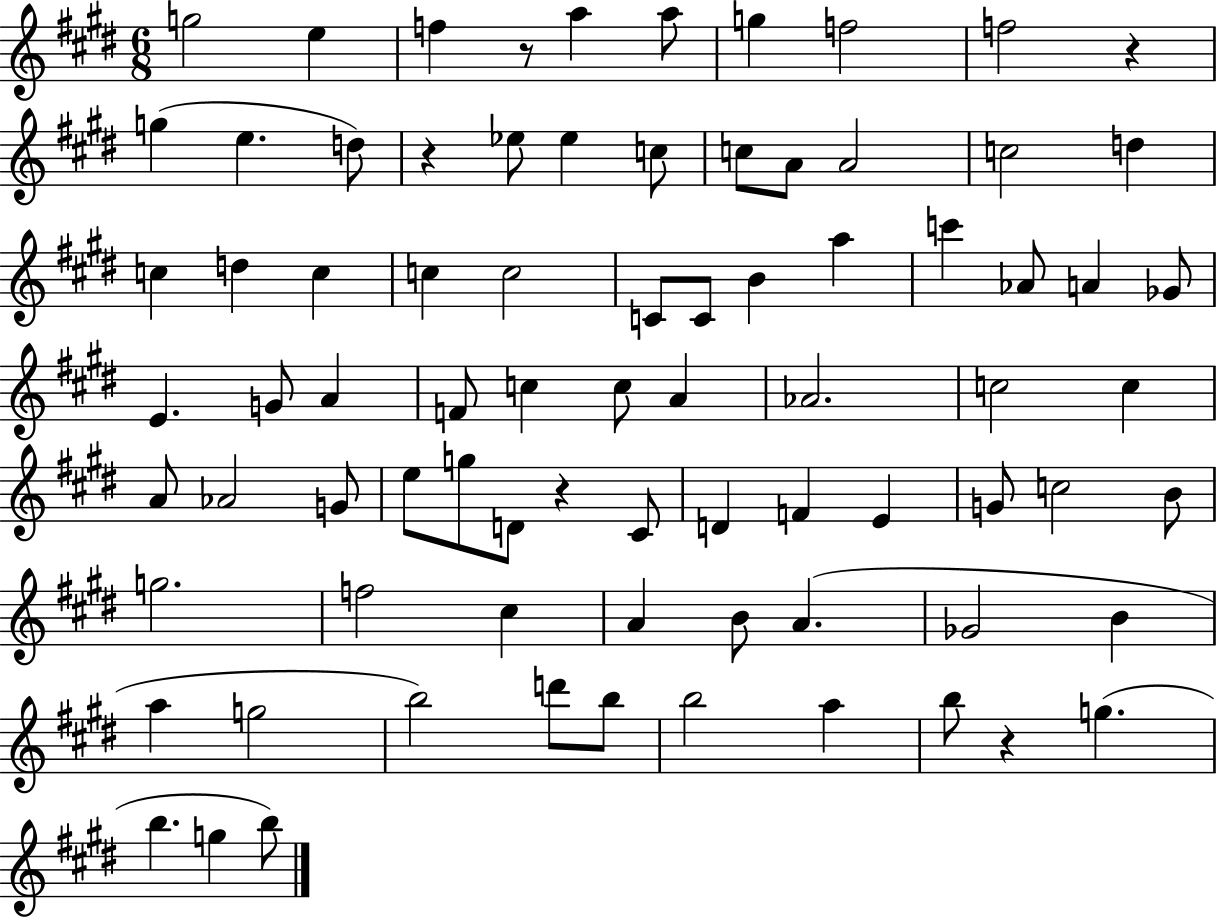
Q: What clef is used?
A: treble